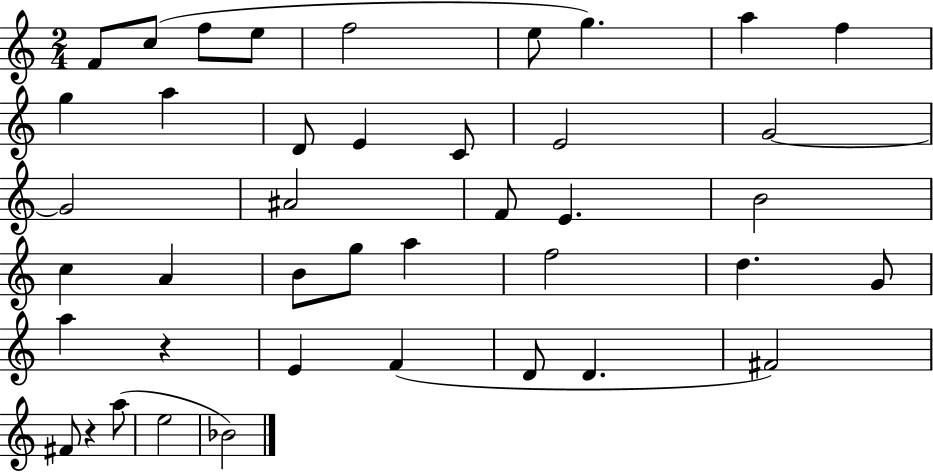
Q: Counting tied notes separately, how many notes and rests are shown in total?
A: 41